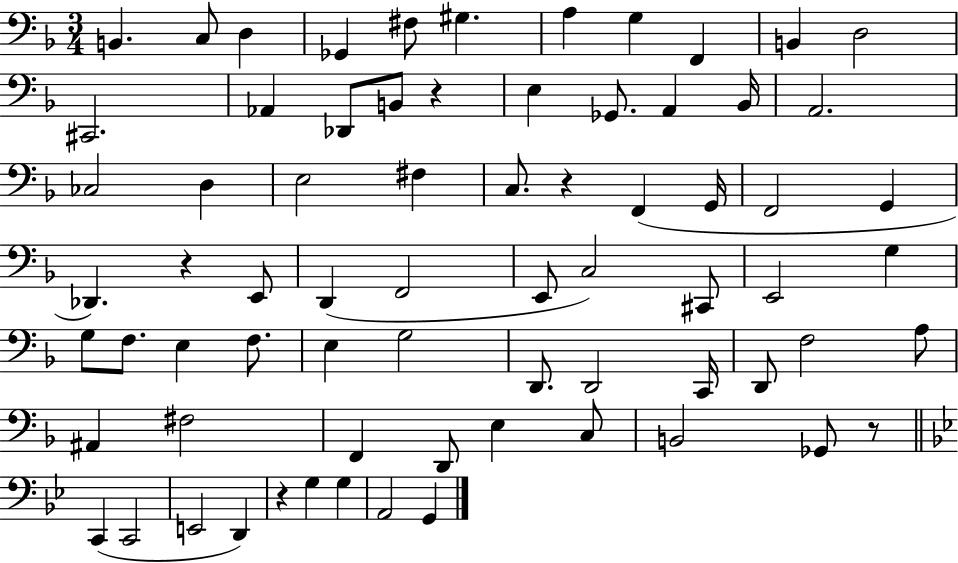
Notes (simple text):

B2/q. C3/e D3/q Gb2/q F#3/e G#3/q. A3/q G3/q F2/q B2/q D3/h C#2/h. Ab2/q Db2/e B2/e R/q E3/q Gb2/e. A2/q Bb2/s A2/h. Cb3/h D3/q E3/h F#3/q C3/e. R/q F2/q G2/s F2/h G2/q Db2/q. R/q E2/e D2/q F2/h E2/e C3/h C#2/e E2/h G3/q G3/e F3/e. E3/q F3/e. E3/q G3/h D2/e. D2/h C2/s D2/e F3/h A3/e A#2/q F#3/h F2/q D2/e E3/q C3/e B2/h Gb2/e R/e C2/q C2/h E2/h D2/q R/q G3/q G3/q A2/h G2/q